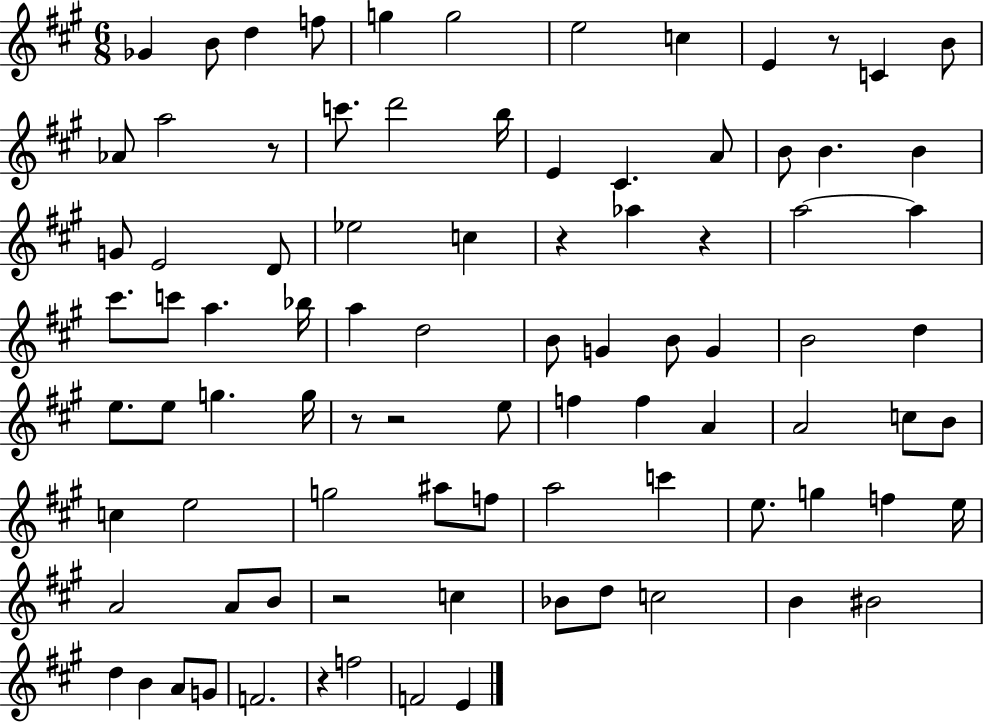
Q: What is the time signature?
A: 6/8